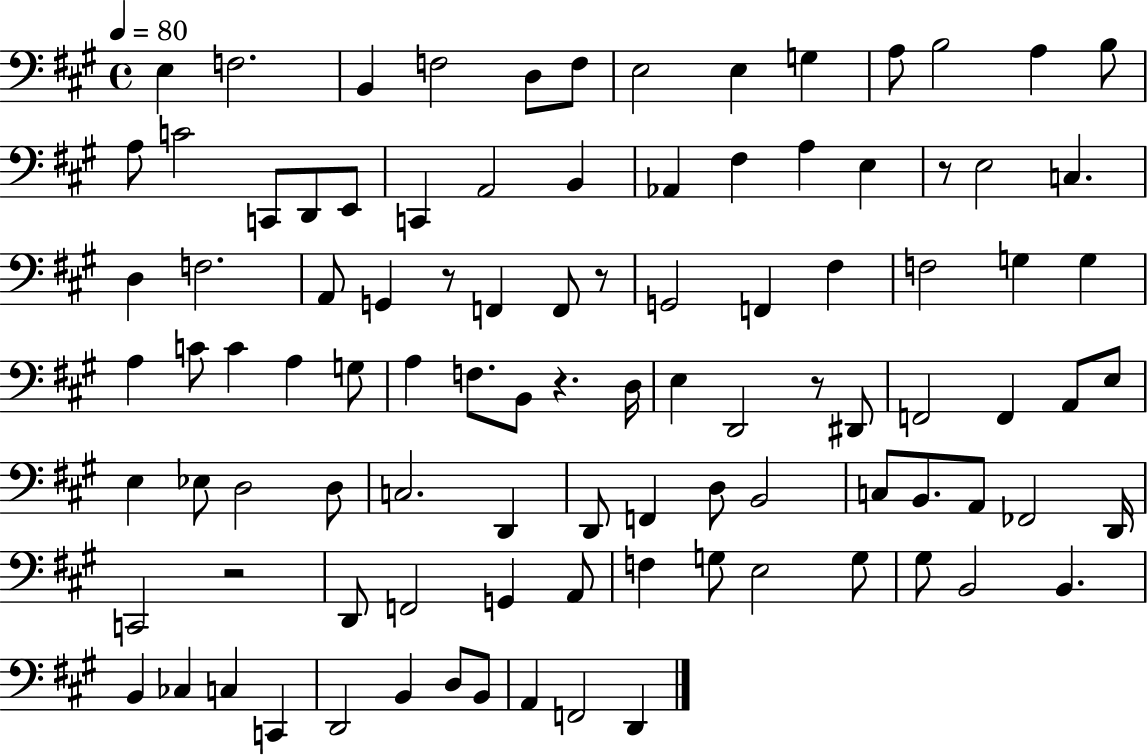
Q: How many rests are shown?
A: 6